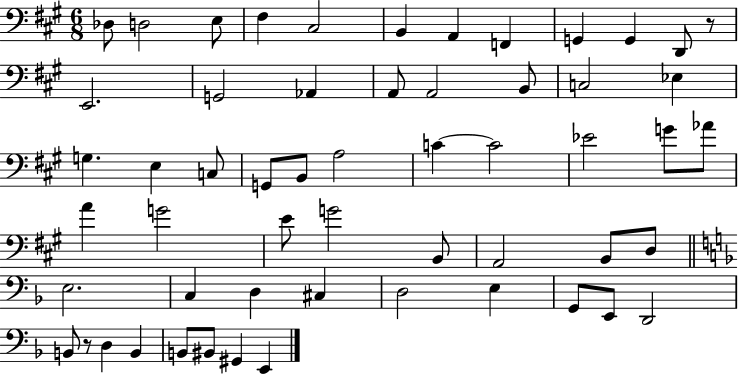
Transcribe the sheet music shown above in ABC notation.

X:1
T:
M:6/8
L:1/8
K:A clef=bass
_D, =D,4 E, | F,2 C,4 | B,,2 A,,2 =F,,2 | =G,,2 =G,,2 D,, z |
E,,6 | =G,,4 _A,,2 | A,, A,,4 B,, | =C,4 _E,2 |
=G,3 E,2 =C, | =G,, B,, A,4 | =C2- =C4 | _E4 =G _A |
A2 =G4 | E =G4 B,, | A,,4 B,, D, ||
K:Dm clef=bass
E,6 | C,2 D,2 ^C,2 | D,4 E,2 | G,, E,, D,,4 |
=B,, z D,2 =B,,2 | =B,, ^B,, ^G,,2 E,,2 |]